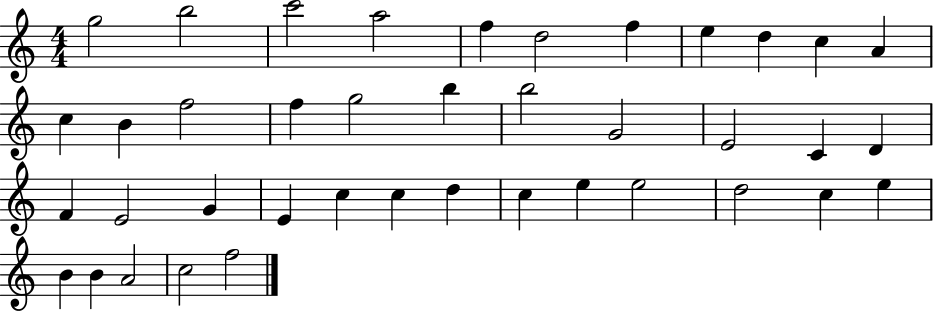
X:1
T:
M:4/4
L:1/8
K:C
g4 b4 | c'4 a4 | f2 d4 f2 | e2 d2 c2 A2 |
c2 B2 f4 | f2 g4 b2 | b4 G4 | E4 C2 D2 |
F2 E4 G2 | E2 c2 c2 d2 | c2 e2 e4 | d4 c2 e2 |
B2 B2 A4 | c4 f4 |]